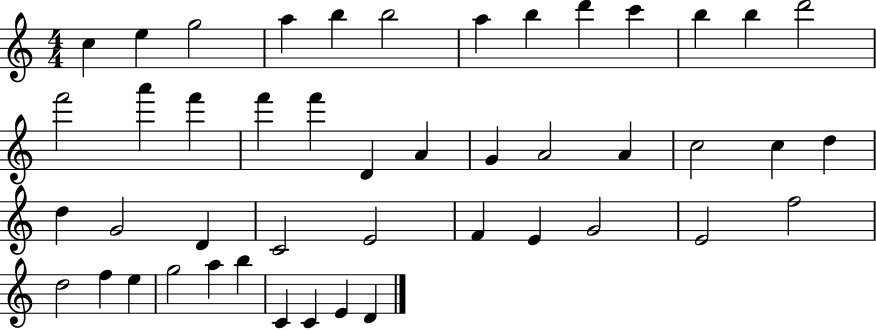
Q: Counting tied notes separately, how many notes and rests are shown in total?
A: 46